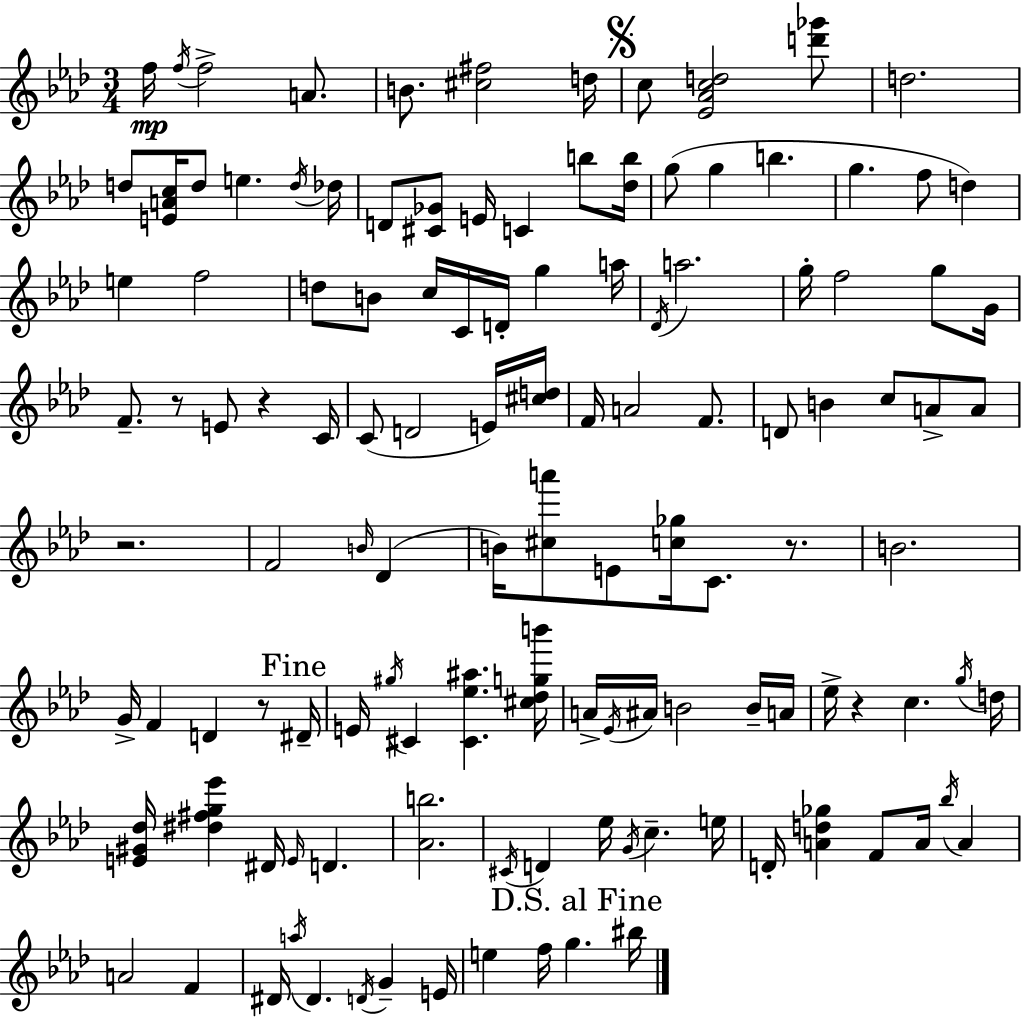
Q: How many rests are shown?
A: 6